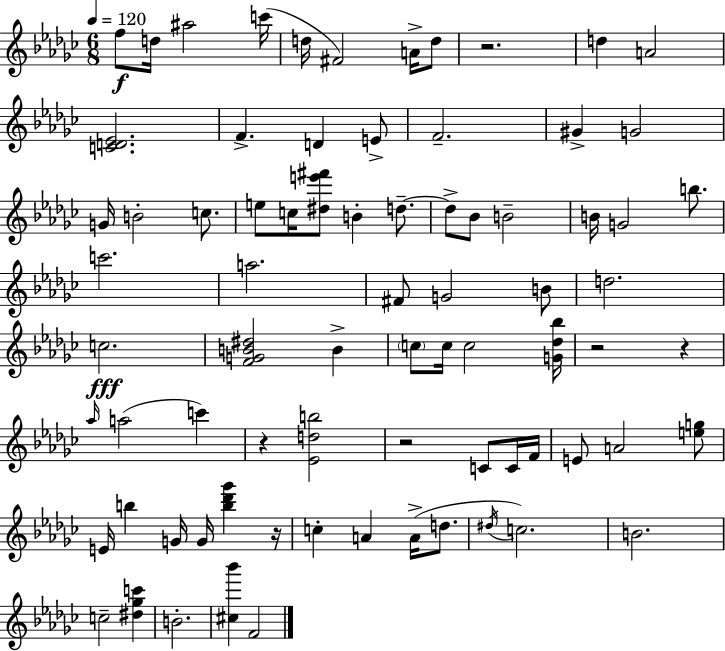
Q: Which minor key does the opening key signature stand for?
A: Eb minor